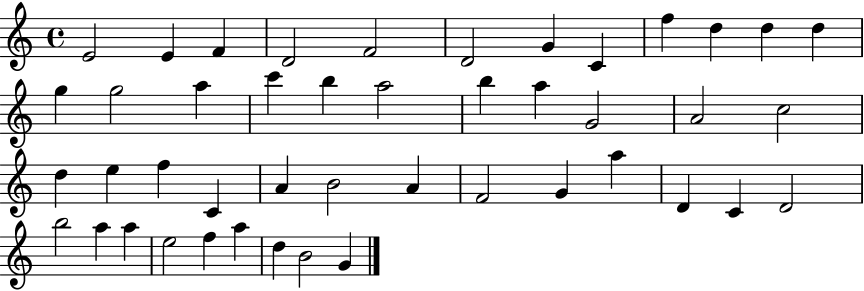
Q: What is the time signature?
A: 4/4